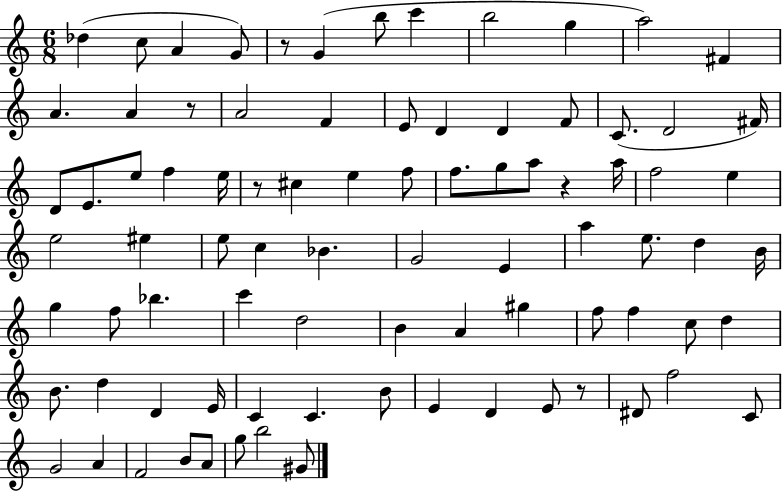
Db5/q C5/e A4/q G4/e R/e G4/q B5/e C6/q B5/h G5/q A5/h F#4/q A4/q. A4/q R/e A4/h F4/q E4/e D4/q D4/q F4/e C4/e. D4/h F#4/s D4/e E4/e. E5/e F5/q E5/s R/e C#5/q E5/q F5/e F5/e. G5/e A5/e R/q A5/s F5/h E5/q E5/h E#5/q E5/e C5/q Bb4/q. G4/h E4/q A5/q E5/e. D5/q B4/s G5/q F5/e Bb5/q. C6/q D5/h B4/q A4/q G#5/q F5/e F5/q C5/e D5/q B4/e. D5/q D4/q E4/s C4/q C4/q. B4/e E4/q D4/q E4/e R/e D#4/e F5/h C4/e G4/h A4/q F4/h B4/e A4/e G5/e B5/h G#4/e